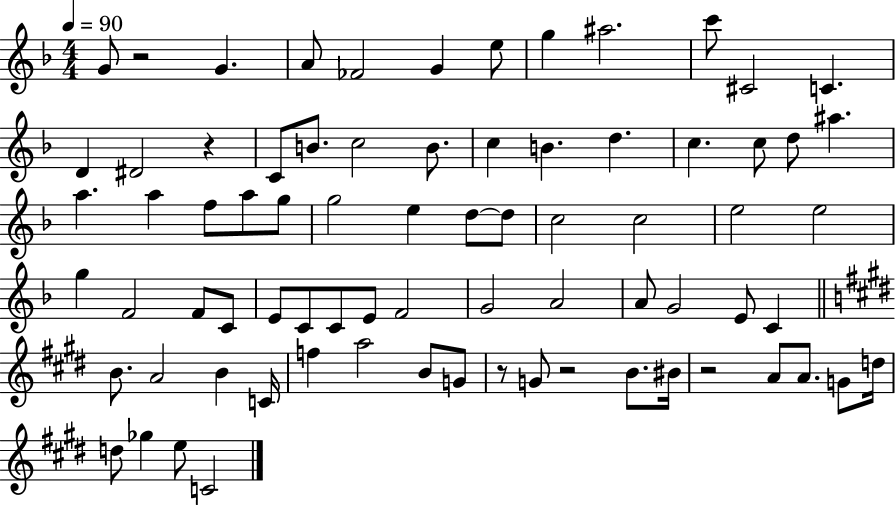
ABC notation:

X:1
T:
M:4/4
L:1/8
Q:1/4=90
K:F
G z4 G3 | A _F4 G2 e | g2 ^a6 | c' ^C4 =C3 |
D2 ^D4 z2 | C =B3/2 c4 =B3/2 | c2 =B3 d3 | c3 c d ^a3 |
a3 a2 f a g | g4 e2 d- d | c4 c4 | e4 e4 |
g2 F4 F C | E C C E F4 | G4 A4 | A G4 E C2 ||
K:E
B3/2 A4 B2 =C/2 | =f2 a4 B =G | z =G z4 B3/2 ^B/2 | z4 A A3/2 =G =d/2 |
=d _g2 e =C4 |]